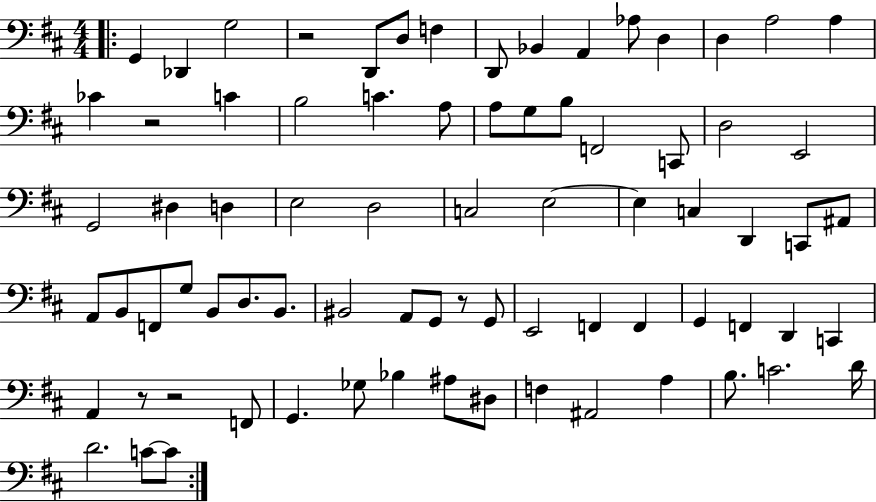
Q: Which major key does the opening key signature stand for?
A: D major